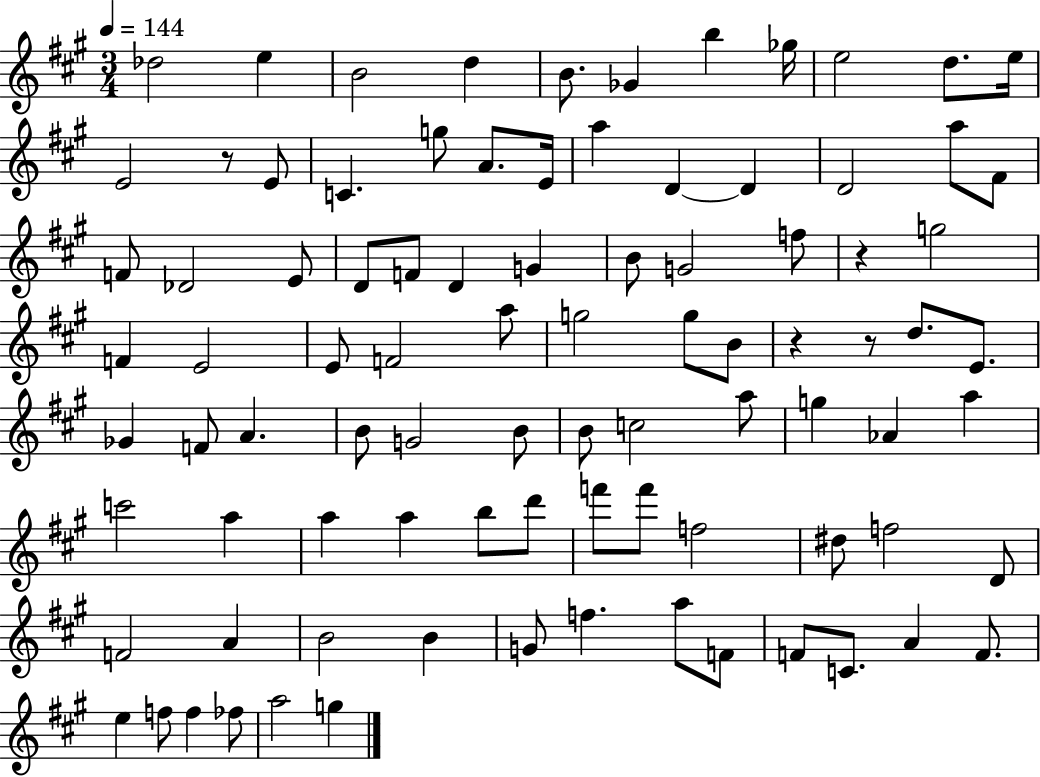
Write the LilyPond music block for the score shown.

{
  \clef treble
  \numericTimeSignature
  \time 3/4
  \key a \major
  \tempo 4 = 144
  des''2 e''4 | b'2 d''4 | b'8. ges'4 b''4 ges''16 | e''2 d''8. e''16 | \break e'2 r8 e'8 | c'4. g''8 a'8. e'16 | a''4 d'4~ d'4 | d'2 a''8 fis'8 | \break f'8 des'2 e'8 | d'8 f'8 d'4 g'4 | b'8 g'2 f''8 | r4 g''2 | \break f'4 e'2 | e'8 f'2 a''8 | g''2 g''8 b'8 | r4 r8 d''8. e'8. | \break ges'4 f'8 a'4. | b'8 g'2 b'8 | b'8 c''2 a''8 | g''4 aes'4 a''4 | \break c'''2 a''4 | a''4 a''4 b''8 d'''8 | f'''8 f'''8 f''2 | dis''8 f''2 d'8 | \break f'2 a'4 | b'2 b'4 | g'8 f''4. a''8 f'8 | f'8 c'8. a'4 f'8. | \break e''4 f''8 f''4 fes''8 | a''2 g''4 | \bar "|."
}